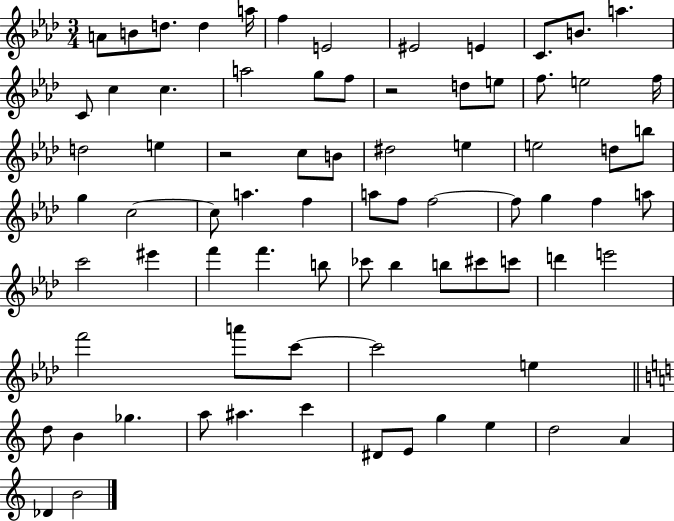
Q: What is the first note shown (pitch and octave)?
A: A4